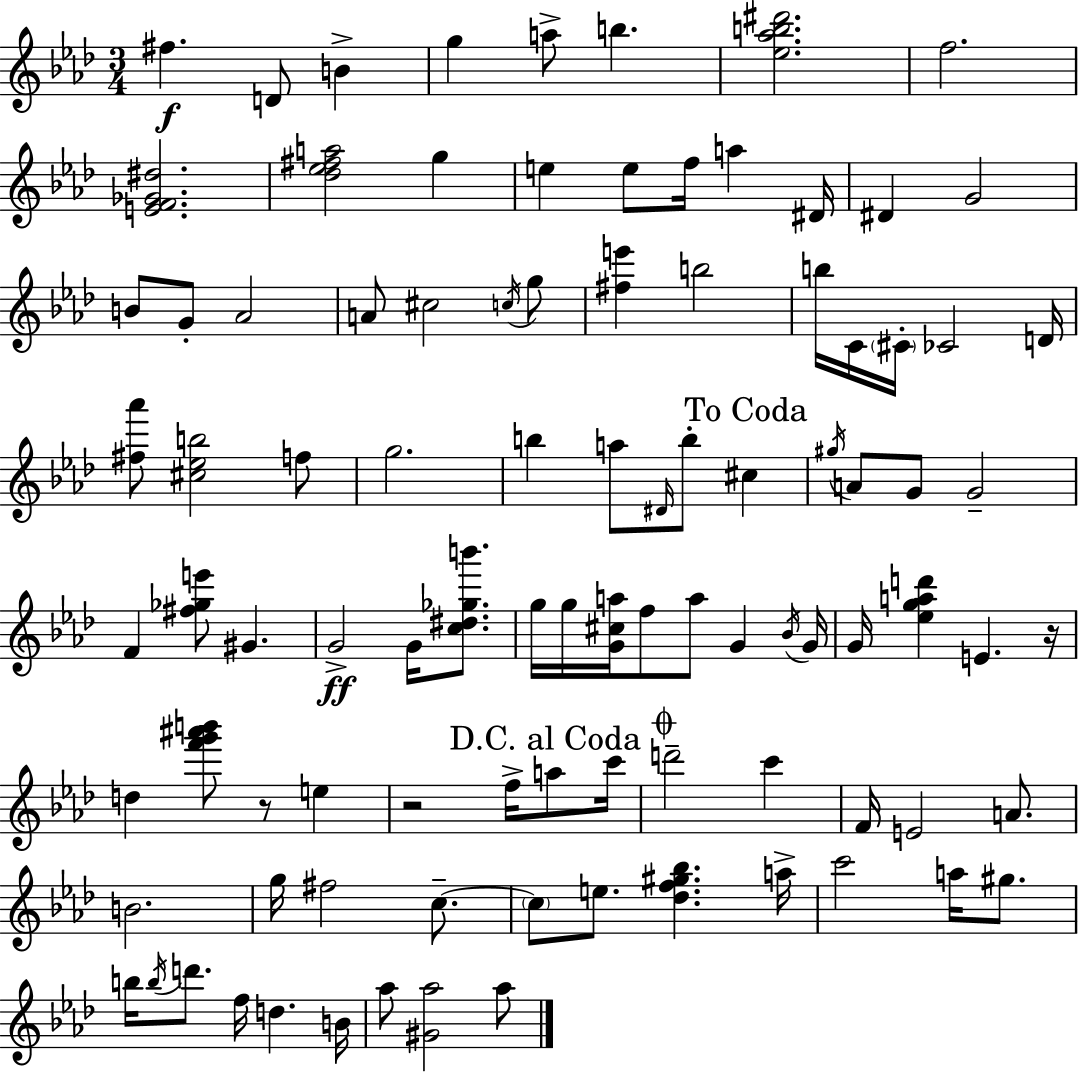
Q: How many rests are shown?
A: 3